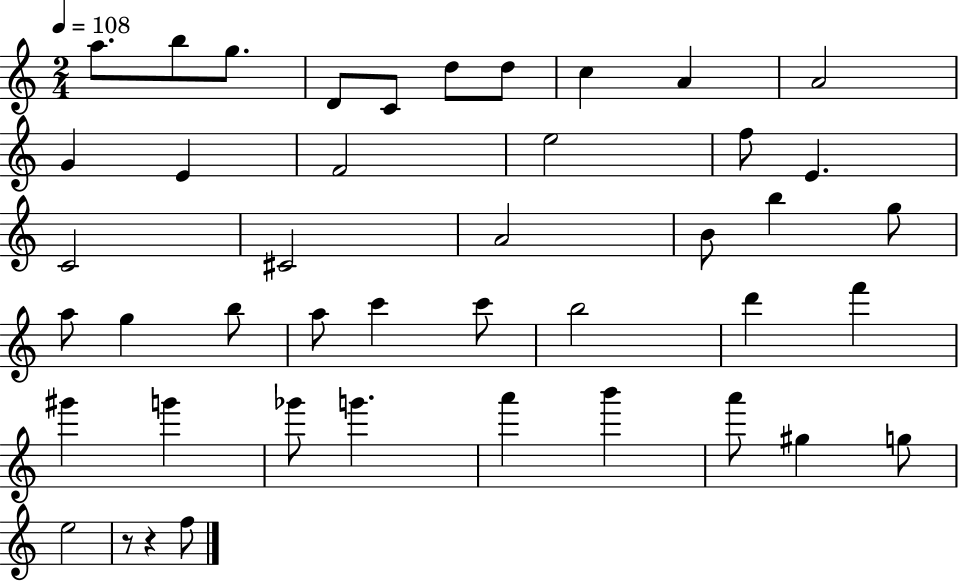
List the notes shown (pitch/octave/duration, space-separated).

A5/e. B5/e G5/e. D4/e C4/e D5/e D5/e C5/q A4/q A4/h G4/q E4/q F4/h E5/h F5/e E4/q. C4/h C#4/h A4/h B4/e B5/q G5/e A5/e G5/q B5/e A5/e C6/q C6/e B5/h D6/q F6/q G#6/q G6/q Gb6/e G6/q. A6/q B6/q A6/e G#5/q G5/e E5/h R/e R/q F5/e